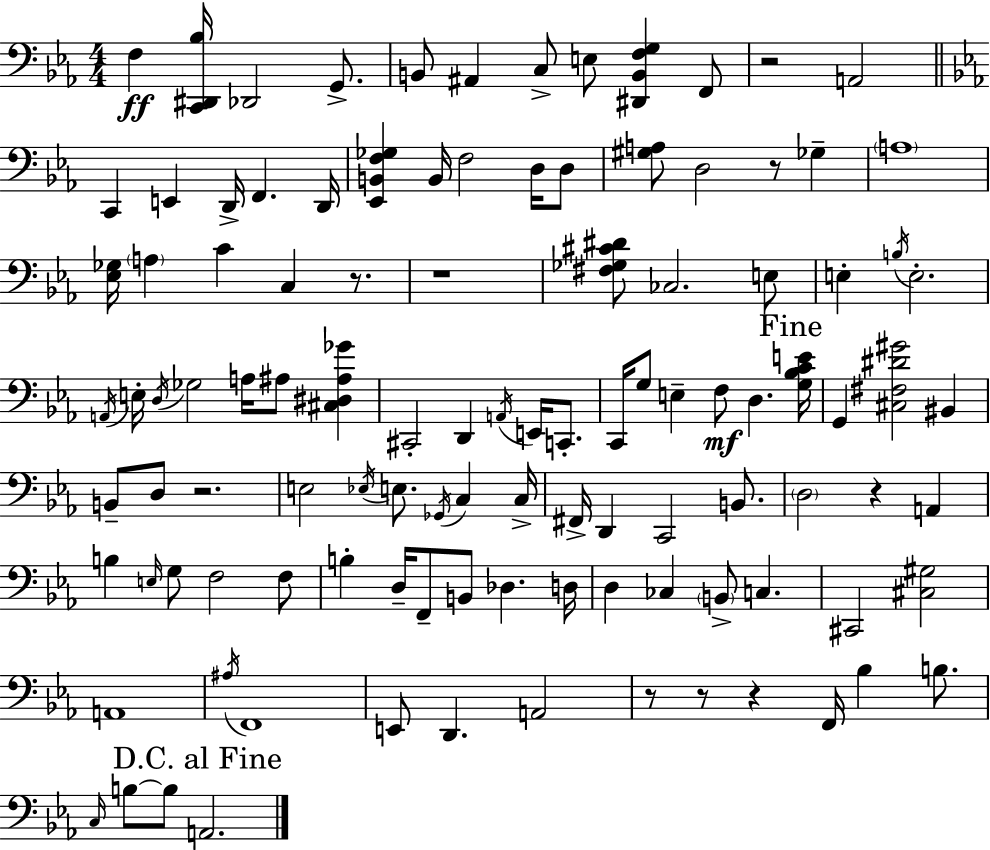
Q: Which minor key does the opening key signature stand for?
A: C minor